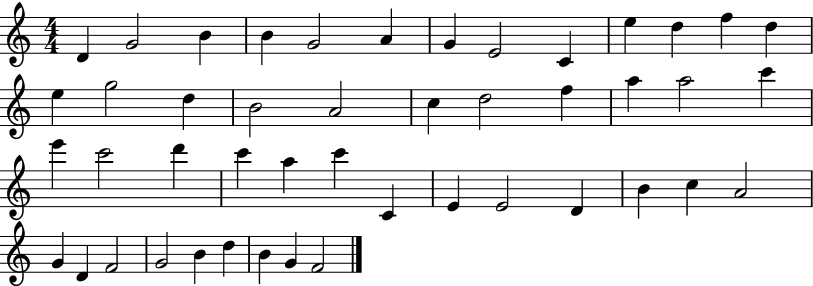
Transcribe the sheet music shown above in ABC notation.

X:1
T:
M:4/4
L:1/8
K:C
D2 G4 B2 | B2 G4 A2 | G2 E4 C2 | e2 d2 f2 d2 |
e2 g4 d2 | B4 A4 | c2 d4 f2 | a2 a4 c'2 |
e'2 c'4 d'2 | c'2 a2 c'2 C2 | E2 E4 D2 | B2 c2 A4 |
G2 D2 F4 | G4 B2 d2 | B2 G2 F4 |]